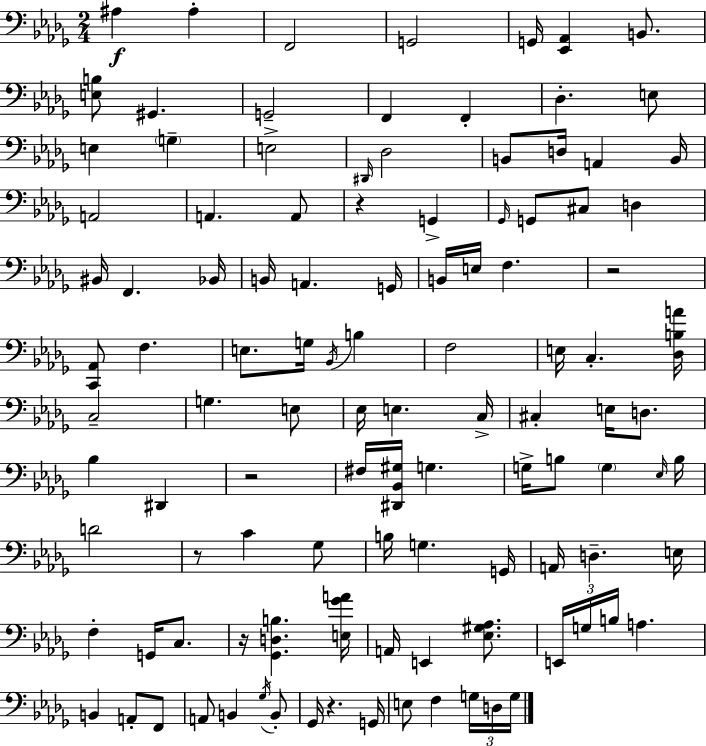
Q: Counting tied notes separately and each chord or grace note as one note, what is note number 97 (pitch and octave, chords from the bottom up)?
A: B2